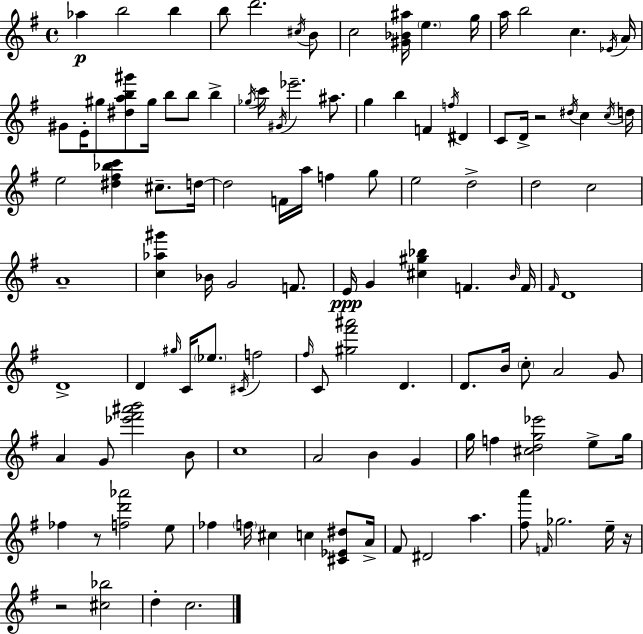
{
  \clef treble
  \time 4/4
  \defaultTimeSignature
  \key e \minor
  aes''4\p b''2 b''4 | b''8 d'''2. \acciaccatura { cis''16 } b'8 | c''2 <gis' bes' ais''>16 \parenthesize e''4. g''16 | a''16 b''2 c''4. \acciaccatura { ees'16 } a'16 | \break gis'8 e'16-. gis''8 <dis'' a'' b'' gis'''>8 gis''16 b''8 b''8 b''4-> | \acciaccatura { ges''16 } c'''16 \acciaccatura { gis'16 } ees'''2.-- ais''8. | g''4 b''4 f'4 \acciaccatura { f''16 } dis'4 | c'8 d'16-> r2 \acciaccatura { dis''16 } c''4 \acciaccatura { c''16 } d''16 | \break e''2 <dis'' fis'' bes'' c'''>4 cis''8.-- d''16~ | d''2 f'16 a''16 f''4 g''8 | e''2 d''2-> | d''2 c''2 | \break a'1-- | <c'' aes'' gis'''>4 bes'16 g'2 f'8. | e'16\ppp g'4 <cis'' gis'' bes''>4 f'4. \grace { b'16 } f'16 | \grace { fis'16 } d'1 | \break d'1-> | d'4 \grace { gis''16 } c'16 \parenthesize ees''8. \acciaccatura { cis'16 } f''2 | \grace { fis''16 } c'8 <gis'' fis''' ais'''>2 d'4. | d'8. b'16 \parenthesize c''8-. a'2 g'8 | \break a'4 g'8 <ees''' fis''' ais''' b'''>2 b'8 | c''1 | a'2 b'4 g'4 | g''16 f''4 <cis'' d'' g'' ees'''>2 e''8-> g''16 | \break fes''4 r8 <f'' d''' aes'''>2 e''8 | fes''4 \parenthesize f''16 cis''4 c''4 <cis' ees' dis''>8 a'16-> | fis'8 dis'2 a''4. | <fis'' a'''>8 \grace { f'16 } ges''2. e''16-- r16 | \break r2 <cis'' bes''>2 | d''4-. c''2. | \bar "|."
}